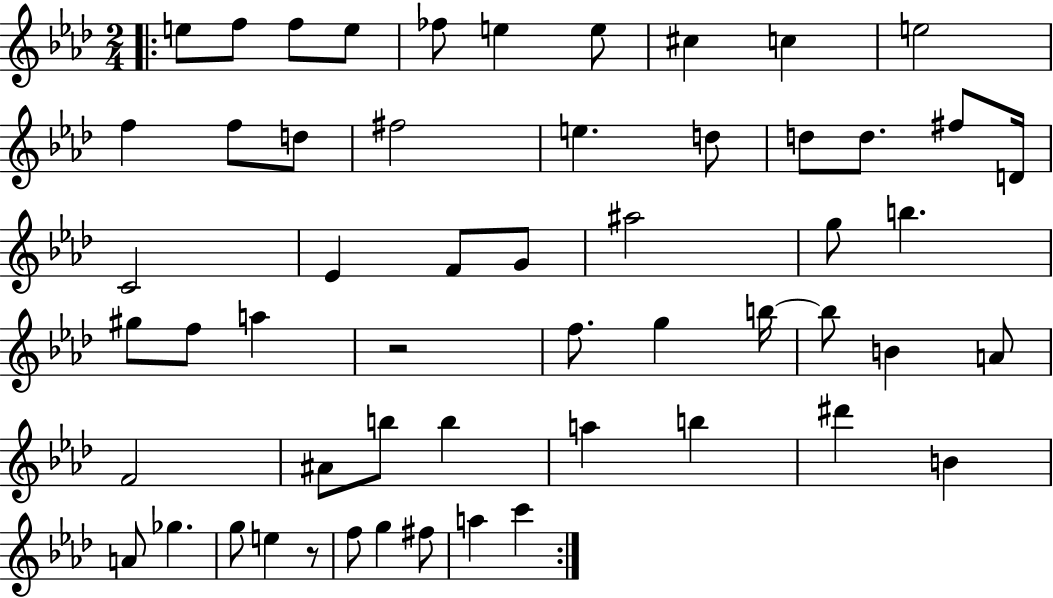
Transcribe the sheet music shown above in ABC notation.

X:1
T:
M:2/4
L:1/8
K:Ab
|: =e f f =e | _f =e2 =e | ^c2 =c2 | =e4 |
f2 f =d | ^f4 | =e3 =d | =d =d3/2 ^f =D/2 |
C4 | E2 F G | ^a4 | g =b3 |
^g f =a2 | z4 | f3/2 g2 =b/2- | =b =B2 =A |
F4 | ^A =b =b2 | =a2 =b2 | ^d'2 =B2 |
=A _g3 | g =e2 z | f g2 ^f | =a2 c'2 :|